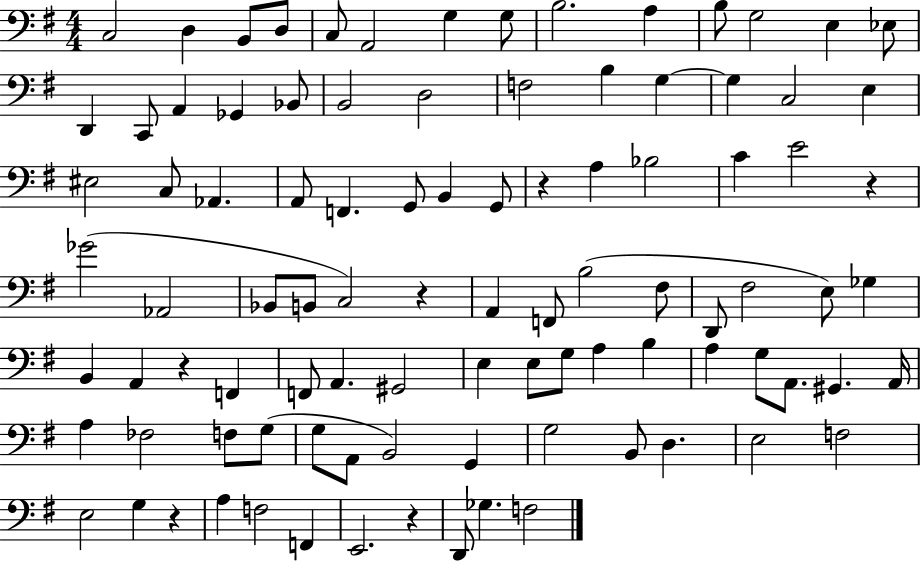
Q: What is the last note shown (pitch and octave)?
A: F3